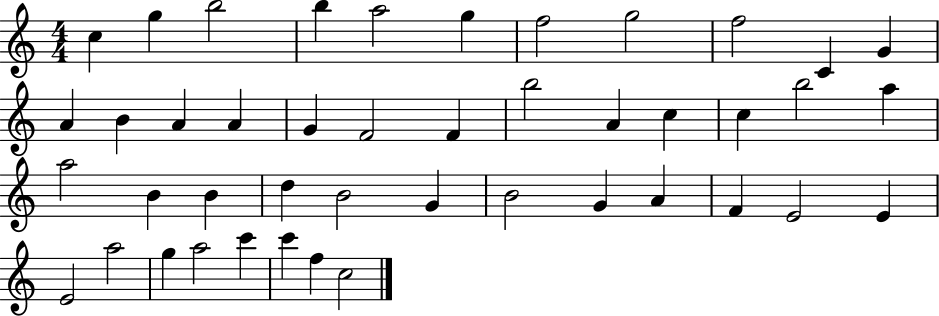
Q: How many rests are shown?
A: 0